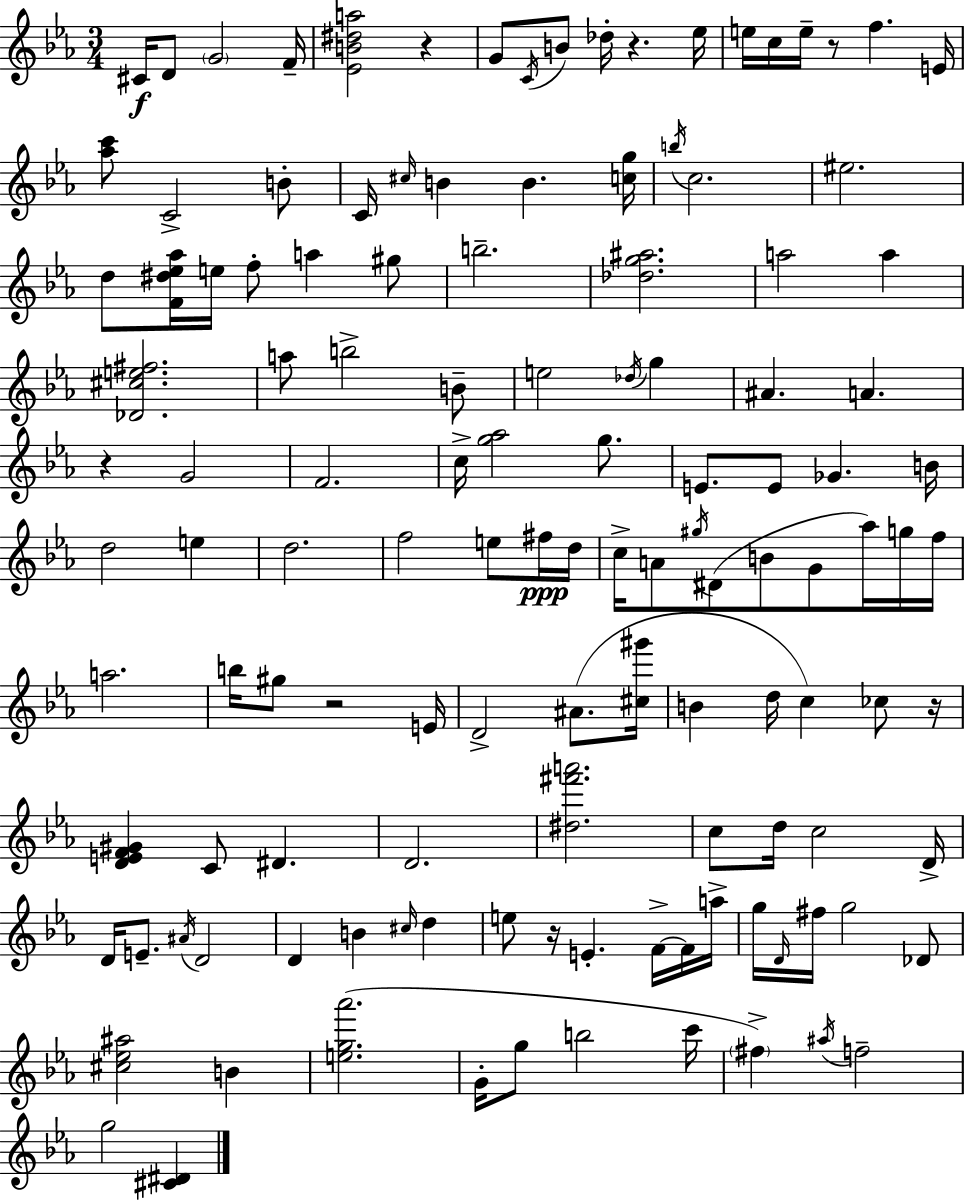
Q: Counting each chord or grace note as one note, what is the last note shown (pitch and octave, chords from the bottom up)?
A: [C#4,D#4]